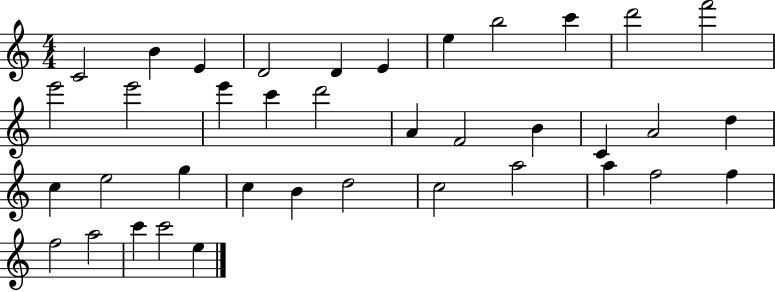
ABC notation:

X:1
T:
M:4/4
L:1/8
K:C
C4 B2 E2 | D4 D2 E2 | e2 b4 c'2 | d'4 f'4 |
e'4 e'4 | e'2 c'2 d'4 | A2 F4 B2 | C2 A4 d2 |
c2 e4 g2 | c2 B2 d4 | c4 a4 | a2 f4 f2 |
f4 a4 | c'2 c'4 e2 |]